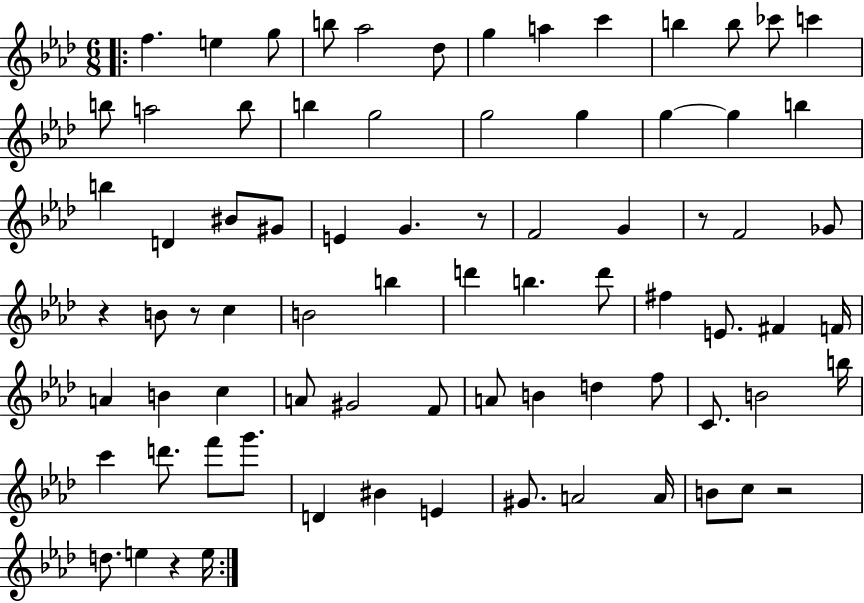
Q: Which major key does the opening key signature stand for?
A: Ab major